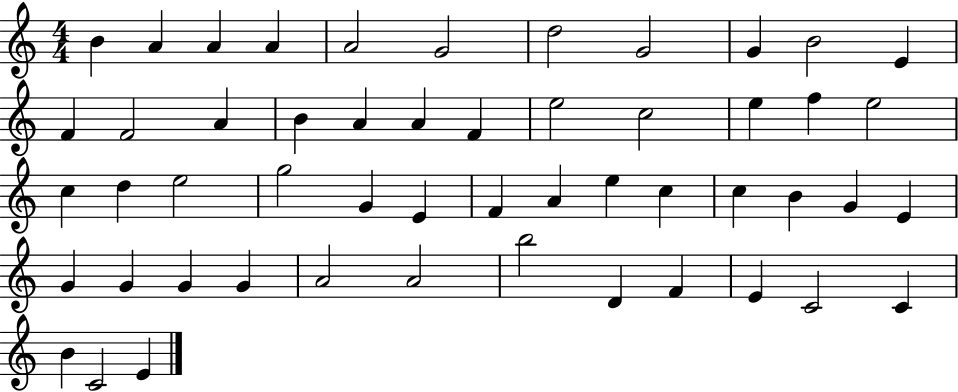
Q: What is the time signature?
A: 4/4